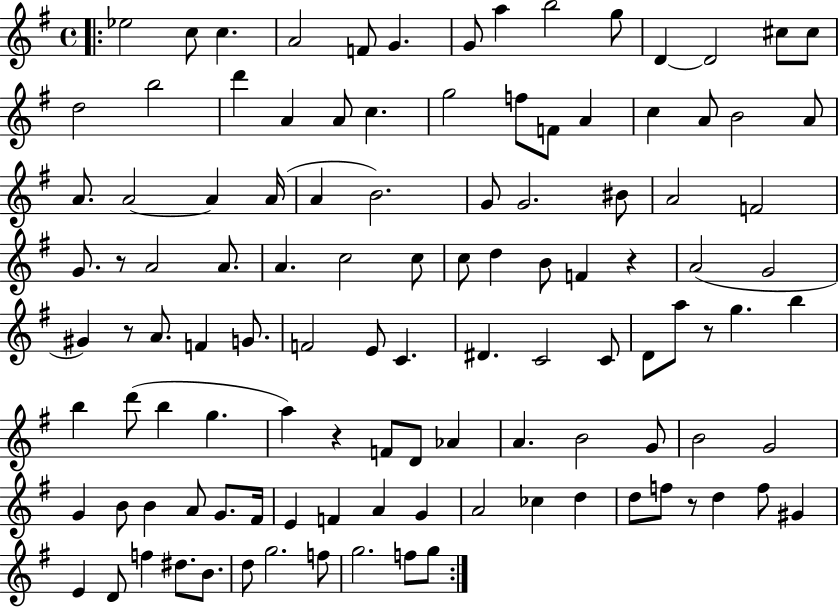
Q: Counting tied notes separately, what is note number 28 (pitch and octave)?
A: A4